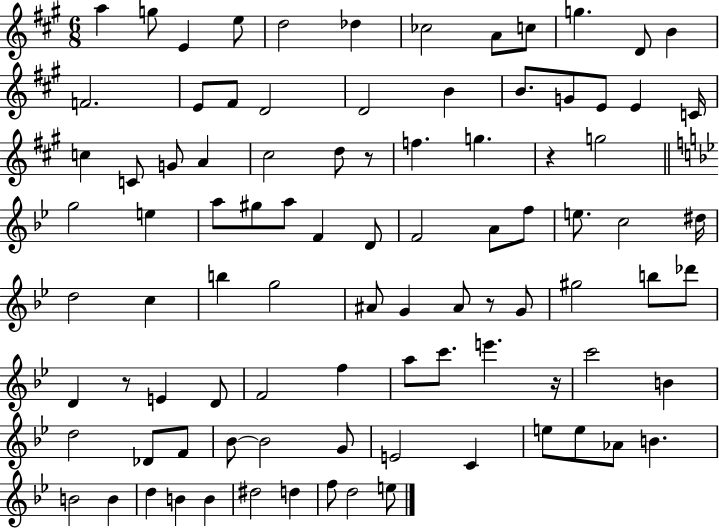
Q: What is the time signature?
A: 6/8